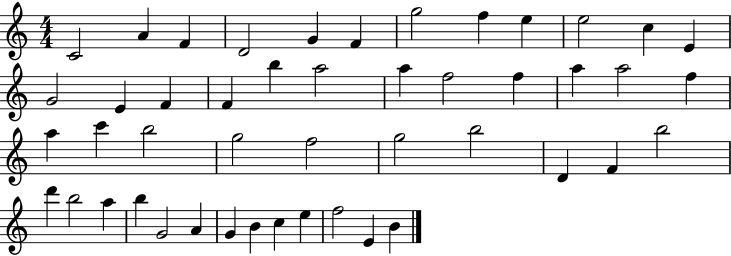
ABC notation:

X:1
T:
M:4/4
L:1/8
K:C
C4 A2 F2 | D4 G2 F2 | g4 f2 e2 | e4 c2 E2 |
G4 E2 F2 | F2 b2 a4 | a2 f4 f2 | a2 a4 f2 |
a2 c'2 b4 | g4 f4 | g4 b4 | D2 F2 b4 |
d'2 b4 a2 | b2 G4 A2 | G2 B2 c2 e2 | f4 E2 B2 |]